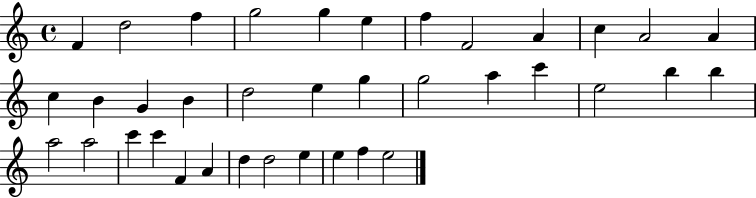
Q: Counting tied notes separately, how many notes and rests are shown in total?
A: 37